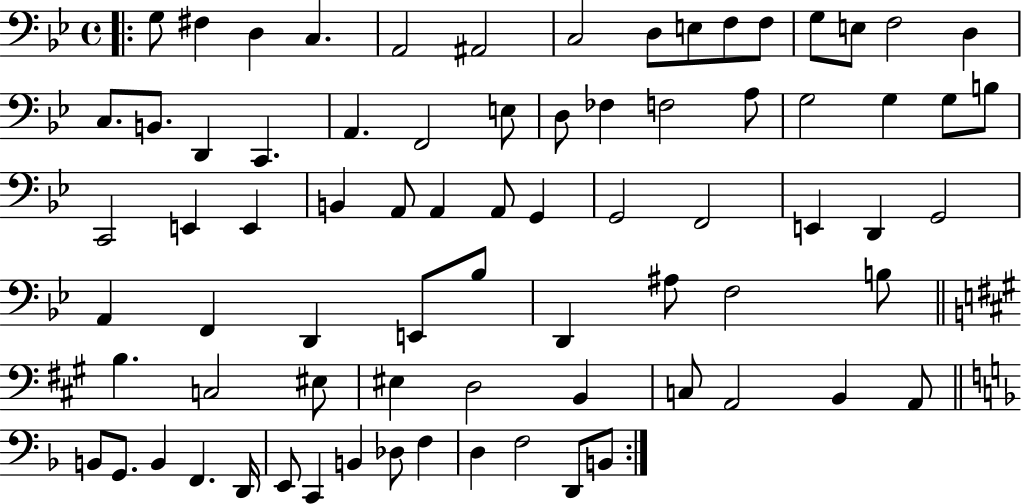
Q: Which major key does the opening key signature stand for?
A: Bb major